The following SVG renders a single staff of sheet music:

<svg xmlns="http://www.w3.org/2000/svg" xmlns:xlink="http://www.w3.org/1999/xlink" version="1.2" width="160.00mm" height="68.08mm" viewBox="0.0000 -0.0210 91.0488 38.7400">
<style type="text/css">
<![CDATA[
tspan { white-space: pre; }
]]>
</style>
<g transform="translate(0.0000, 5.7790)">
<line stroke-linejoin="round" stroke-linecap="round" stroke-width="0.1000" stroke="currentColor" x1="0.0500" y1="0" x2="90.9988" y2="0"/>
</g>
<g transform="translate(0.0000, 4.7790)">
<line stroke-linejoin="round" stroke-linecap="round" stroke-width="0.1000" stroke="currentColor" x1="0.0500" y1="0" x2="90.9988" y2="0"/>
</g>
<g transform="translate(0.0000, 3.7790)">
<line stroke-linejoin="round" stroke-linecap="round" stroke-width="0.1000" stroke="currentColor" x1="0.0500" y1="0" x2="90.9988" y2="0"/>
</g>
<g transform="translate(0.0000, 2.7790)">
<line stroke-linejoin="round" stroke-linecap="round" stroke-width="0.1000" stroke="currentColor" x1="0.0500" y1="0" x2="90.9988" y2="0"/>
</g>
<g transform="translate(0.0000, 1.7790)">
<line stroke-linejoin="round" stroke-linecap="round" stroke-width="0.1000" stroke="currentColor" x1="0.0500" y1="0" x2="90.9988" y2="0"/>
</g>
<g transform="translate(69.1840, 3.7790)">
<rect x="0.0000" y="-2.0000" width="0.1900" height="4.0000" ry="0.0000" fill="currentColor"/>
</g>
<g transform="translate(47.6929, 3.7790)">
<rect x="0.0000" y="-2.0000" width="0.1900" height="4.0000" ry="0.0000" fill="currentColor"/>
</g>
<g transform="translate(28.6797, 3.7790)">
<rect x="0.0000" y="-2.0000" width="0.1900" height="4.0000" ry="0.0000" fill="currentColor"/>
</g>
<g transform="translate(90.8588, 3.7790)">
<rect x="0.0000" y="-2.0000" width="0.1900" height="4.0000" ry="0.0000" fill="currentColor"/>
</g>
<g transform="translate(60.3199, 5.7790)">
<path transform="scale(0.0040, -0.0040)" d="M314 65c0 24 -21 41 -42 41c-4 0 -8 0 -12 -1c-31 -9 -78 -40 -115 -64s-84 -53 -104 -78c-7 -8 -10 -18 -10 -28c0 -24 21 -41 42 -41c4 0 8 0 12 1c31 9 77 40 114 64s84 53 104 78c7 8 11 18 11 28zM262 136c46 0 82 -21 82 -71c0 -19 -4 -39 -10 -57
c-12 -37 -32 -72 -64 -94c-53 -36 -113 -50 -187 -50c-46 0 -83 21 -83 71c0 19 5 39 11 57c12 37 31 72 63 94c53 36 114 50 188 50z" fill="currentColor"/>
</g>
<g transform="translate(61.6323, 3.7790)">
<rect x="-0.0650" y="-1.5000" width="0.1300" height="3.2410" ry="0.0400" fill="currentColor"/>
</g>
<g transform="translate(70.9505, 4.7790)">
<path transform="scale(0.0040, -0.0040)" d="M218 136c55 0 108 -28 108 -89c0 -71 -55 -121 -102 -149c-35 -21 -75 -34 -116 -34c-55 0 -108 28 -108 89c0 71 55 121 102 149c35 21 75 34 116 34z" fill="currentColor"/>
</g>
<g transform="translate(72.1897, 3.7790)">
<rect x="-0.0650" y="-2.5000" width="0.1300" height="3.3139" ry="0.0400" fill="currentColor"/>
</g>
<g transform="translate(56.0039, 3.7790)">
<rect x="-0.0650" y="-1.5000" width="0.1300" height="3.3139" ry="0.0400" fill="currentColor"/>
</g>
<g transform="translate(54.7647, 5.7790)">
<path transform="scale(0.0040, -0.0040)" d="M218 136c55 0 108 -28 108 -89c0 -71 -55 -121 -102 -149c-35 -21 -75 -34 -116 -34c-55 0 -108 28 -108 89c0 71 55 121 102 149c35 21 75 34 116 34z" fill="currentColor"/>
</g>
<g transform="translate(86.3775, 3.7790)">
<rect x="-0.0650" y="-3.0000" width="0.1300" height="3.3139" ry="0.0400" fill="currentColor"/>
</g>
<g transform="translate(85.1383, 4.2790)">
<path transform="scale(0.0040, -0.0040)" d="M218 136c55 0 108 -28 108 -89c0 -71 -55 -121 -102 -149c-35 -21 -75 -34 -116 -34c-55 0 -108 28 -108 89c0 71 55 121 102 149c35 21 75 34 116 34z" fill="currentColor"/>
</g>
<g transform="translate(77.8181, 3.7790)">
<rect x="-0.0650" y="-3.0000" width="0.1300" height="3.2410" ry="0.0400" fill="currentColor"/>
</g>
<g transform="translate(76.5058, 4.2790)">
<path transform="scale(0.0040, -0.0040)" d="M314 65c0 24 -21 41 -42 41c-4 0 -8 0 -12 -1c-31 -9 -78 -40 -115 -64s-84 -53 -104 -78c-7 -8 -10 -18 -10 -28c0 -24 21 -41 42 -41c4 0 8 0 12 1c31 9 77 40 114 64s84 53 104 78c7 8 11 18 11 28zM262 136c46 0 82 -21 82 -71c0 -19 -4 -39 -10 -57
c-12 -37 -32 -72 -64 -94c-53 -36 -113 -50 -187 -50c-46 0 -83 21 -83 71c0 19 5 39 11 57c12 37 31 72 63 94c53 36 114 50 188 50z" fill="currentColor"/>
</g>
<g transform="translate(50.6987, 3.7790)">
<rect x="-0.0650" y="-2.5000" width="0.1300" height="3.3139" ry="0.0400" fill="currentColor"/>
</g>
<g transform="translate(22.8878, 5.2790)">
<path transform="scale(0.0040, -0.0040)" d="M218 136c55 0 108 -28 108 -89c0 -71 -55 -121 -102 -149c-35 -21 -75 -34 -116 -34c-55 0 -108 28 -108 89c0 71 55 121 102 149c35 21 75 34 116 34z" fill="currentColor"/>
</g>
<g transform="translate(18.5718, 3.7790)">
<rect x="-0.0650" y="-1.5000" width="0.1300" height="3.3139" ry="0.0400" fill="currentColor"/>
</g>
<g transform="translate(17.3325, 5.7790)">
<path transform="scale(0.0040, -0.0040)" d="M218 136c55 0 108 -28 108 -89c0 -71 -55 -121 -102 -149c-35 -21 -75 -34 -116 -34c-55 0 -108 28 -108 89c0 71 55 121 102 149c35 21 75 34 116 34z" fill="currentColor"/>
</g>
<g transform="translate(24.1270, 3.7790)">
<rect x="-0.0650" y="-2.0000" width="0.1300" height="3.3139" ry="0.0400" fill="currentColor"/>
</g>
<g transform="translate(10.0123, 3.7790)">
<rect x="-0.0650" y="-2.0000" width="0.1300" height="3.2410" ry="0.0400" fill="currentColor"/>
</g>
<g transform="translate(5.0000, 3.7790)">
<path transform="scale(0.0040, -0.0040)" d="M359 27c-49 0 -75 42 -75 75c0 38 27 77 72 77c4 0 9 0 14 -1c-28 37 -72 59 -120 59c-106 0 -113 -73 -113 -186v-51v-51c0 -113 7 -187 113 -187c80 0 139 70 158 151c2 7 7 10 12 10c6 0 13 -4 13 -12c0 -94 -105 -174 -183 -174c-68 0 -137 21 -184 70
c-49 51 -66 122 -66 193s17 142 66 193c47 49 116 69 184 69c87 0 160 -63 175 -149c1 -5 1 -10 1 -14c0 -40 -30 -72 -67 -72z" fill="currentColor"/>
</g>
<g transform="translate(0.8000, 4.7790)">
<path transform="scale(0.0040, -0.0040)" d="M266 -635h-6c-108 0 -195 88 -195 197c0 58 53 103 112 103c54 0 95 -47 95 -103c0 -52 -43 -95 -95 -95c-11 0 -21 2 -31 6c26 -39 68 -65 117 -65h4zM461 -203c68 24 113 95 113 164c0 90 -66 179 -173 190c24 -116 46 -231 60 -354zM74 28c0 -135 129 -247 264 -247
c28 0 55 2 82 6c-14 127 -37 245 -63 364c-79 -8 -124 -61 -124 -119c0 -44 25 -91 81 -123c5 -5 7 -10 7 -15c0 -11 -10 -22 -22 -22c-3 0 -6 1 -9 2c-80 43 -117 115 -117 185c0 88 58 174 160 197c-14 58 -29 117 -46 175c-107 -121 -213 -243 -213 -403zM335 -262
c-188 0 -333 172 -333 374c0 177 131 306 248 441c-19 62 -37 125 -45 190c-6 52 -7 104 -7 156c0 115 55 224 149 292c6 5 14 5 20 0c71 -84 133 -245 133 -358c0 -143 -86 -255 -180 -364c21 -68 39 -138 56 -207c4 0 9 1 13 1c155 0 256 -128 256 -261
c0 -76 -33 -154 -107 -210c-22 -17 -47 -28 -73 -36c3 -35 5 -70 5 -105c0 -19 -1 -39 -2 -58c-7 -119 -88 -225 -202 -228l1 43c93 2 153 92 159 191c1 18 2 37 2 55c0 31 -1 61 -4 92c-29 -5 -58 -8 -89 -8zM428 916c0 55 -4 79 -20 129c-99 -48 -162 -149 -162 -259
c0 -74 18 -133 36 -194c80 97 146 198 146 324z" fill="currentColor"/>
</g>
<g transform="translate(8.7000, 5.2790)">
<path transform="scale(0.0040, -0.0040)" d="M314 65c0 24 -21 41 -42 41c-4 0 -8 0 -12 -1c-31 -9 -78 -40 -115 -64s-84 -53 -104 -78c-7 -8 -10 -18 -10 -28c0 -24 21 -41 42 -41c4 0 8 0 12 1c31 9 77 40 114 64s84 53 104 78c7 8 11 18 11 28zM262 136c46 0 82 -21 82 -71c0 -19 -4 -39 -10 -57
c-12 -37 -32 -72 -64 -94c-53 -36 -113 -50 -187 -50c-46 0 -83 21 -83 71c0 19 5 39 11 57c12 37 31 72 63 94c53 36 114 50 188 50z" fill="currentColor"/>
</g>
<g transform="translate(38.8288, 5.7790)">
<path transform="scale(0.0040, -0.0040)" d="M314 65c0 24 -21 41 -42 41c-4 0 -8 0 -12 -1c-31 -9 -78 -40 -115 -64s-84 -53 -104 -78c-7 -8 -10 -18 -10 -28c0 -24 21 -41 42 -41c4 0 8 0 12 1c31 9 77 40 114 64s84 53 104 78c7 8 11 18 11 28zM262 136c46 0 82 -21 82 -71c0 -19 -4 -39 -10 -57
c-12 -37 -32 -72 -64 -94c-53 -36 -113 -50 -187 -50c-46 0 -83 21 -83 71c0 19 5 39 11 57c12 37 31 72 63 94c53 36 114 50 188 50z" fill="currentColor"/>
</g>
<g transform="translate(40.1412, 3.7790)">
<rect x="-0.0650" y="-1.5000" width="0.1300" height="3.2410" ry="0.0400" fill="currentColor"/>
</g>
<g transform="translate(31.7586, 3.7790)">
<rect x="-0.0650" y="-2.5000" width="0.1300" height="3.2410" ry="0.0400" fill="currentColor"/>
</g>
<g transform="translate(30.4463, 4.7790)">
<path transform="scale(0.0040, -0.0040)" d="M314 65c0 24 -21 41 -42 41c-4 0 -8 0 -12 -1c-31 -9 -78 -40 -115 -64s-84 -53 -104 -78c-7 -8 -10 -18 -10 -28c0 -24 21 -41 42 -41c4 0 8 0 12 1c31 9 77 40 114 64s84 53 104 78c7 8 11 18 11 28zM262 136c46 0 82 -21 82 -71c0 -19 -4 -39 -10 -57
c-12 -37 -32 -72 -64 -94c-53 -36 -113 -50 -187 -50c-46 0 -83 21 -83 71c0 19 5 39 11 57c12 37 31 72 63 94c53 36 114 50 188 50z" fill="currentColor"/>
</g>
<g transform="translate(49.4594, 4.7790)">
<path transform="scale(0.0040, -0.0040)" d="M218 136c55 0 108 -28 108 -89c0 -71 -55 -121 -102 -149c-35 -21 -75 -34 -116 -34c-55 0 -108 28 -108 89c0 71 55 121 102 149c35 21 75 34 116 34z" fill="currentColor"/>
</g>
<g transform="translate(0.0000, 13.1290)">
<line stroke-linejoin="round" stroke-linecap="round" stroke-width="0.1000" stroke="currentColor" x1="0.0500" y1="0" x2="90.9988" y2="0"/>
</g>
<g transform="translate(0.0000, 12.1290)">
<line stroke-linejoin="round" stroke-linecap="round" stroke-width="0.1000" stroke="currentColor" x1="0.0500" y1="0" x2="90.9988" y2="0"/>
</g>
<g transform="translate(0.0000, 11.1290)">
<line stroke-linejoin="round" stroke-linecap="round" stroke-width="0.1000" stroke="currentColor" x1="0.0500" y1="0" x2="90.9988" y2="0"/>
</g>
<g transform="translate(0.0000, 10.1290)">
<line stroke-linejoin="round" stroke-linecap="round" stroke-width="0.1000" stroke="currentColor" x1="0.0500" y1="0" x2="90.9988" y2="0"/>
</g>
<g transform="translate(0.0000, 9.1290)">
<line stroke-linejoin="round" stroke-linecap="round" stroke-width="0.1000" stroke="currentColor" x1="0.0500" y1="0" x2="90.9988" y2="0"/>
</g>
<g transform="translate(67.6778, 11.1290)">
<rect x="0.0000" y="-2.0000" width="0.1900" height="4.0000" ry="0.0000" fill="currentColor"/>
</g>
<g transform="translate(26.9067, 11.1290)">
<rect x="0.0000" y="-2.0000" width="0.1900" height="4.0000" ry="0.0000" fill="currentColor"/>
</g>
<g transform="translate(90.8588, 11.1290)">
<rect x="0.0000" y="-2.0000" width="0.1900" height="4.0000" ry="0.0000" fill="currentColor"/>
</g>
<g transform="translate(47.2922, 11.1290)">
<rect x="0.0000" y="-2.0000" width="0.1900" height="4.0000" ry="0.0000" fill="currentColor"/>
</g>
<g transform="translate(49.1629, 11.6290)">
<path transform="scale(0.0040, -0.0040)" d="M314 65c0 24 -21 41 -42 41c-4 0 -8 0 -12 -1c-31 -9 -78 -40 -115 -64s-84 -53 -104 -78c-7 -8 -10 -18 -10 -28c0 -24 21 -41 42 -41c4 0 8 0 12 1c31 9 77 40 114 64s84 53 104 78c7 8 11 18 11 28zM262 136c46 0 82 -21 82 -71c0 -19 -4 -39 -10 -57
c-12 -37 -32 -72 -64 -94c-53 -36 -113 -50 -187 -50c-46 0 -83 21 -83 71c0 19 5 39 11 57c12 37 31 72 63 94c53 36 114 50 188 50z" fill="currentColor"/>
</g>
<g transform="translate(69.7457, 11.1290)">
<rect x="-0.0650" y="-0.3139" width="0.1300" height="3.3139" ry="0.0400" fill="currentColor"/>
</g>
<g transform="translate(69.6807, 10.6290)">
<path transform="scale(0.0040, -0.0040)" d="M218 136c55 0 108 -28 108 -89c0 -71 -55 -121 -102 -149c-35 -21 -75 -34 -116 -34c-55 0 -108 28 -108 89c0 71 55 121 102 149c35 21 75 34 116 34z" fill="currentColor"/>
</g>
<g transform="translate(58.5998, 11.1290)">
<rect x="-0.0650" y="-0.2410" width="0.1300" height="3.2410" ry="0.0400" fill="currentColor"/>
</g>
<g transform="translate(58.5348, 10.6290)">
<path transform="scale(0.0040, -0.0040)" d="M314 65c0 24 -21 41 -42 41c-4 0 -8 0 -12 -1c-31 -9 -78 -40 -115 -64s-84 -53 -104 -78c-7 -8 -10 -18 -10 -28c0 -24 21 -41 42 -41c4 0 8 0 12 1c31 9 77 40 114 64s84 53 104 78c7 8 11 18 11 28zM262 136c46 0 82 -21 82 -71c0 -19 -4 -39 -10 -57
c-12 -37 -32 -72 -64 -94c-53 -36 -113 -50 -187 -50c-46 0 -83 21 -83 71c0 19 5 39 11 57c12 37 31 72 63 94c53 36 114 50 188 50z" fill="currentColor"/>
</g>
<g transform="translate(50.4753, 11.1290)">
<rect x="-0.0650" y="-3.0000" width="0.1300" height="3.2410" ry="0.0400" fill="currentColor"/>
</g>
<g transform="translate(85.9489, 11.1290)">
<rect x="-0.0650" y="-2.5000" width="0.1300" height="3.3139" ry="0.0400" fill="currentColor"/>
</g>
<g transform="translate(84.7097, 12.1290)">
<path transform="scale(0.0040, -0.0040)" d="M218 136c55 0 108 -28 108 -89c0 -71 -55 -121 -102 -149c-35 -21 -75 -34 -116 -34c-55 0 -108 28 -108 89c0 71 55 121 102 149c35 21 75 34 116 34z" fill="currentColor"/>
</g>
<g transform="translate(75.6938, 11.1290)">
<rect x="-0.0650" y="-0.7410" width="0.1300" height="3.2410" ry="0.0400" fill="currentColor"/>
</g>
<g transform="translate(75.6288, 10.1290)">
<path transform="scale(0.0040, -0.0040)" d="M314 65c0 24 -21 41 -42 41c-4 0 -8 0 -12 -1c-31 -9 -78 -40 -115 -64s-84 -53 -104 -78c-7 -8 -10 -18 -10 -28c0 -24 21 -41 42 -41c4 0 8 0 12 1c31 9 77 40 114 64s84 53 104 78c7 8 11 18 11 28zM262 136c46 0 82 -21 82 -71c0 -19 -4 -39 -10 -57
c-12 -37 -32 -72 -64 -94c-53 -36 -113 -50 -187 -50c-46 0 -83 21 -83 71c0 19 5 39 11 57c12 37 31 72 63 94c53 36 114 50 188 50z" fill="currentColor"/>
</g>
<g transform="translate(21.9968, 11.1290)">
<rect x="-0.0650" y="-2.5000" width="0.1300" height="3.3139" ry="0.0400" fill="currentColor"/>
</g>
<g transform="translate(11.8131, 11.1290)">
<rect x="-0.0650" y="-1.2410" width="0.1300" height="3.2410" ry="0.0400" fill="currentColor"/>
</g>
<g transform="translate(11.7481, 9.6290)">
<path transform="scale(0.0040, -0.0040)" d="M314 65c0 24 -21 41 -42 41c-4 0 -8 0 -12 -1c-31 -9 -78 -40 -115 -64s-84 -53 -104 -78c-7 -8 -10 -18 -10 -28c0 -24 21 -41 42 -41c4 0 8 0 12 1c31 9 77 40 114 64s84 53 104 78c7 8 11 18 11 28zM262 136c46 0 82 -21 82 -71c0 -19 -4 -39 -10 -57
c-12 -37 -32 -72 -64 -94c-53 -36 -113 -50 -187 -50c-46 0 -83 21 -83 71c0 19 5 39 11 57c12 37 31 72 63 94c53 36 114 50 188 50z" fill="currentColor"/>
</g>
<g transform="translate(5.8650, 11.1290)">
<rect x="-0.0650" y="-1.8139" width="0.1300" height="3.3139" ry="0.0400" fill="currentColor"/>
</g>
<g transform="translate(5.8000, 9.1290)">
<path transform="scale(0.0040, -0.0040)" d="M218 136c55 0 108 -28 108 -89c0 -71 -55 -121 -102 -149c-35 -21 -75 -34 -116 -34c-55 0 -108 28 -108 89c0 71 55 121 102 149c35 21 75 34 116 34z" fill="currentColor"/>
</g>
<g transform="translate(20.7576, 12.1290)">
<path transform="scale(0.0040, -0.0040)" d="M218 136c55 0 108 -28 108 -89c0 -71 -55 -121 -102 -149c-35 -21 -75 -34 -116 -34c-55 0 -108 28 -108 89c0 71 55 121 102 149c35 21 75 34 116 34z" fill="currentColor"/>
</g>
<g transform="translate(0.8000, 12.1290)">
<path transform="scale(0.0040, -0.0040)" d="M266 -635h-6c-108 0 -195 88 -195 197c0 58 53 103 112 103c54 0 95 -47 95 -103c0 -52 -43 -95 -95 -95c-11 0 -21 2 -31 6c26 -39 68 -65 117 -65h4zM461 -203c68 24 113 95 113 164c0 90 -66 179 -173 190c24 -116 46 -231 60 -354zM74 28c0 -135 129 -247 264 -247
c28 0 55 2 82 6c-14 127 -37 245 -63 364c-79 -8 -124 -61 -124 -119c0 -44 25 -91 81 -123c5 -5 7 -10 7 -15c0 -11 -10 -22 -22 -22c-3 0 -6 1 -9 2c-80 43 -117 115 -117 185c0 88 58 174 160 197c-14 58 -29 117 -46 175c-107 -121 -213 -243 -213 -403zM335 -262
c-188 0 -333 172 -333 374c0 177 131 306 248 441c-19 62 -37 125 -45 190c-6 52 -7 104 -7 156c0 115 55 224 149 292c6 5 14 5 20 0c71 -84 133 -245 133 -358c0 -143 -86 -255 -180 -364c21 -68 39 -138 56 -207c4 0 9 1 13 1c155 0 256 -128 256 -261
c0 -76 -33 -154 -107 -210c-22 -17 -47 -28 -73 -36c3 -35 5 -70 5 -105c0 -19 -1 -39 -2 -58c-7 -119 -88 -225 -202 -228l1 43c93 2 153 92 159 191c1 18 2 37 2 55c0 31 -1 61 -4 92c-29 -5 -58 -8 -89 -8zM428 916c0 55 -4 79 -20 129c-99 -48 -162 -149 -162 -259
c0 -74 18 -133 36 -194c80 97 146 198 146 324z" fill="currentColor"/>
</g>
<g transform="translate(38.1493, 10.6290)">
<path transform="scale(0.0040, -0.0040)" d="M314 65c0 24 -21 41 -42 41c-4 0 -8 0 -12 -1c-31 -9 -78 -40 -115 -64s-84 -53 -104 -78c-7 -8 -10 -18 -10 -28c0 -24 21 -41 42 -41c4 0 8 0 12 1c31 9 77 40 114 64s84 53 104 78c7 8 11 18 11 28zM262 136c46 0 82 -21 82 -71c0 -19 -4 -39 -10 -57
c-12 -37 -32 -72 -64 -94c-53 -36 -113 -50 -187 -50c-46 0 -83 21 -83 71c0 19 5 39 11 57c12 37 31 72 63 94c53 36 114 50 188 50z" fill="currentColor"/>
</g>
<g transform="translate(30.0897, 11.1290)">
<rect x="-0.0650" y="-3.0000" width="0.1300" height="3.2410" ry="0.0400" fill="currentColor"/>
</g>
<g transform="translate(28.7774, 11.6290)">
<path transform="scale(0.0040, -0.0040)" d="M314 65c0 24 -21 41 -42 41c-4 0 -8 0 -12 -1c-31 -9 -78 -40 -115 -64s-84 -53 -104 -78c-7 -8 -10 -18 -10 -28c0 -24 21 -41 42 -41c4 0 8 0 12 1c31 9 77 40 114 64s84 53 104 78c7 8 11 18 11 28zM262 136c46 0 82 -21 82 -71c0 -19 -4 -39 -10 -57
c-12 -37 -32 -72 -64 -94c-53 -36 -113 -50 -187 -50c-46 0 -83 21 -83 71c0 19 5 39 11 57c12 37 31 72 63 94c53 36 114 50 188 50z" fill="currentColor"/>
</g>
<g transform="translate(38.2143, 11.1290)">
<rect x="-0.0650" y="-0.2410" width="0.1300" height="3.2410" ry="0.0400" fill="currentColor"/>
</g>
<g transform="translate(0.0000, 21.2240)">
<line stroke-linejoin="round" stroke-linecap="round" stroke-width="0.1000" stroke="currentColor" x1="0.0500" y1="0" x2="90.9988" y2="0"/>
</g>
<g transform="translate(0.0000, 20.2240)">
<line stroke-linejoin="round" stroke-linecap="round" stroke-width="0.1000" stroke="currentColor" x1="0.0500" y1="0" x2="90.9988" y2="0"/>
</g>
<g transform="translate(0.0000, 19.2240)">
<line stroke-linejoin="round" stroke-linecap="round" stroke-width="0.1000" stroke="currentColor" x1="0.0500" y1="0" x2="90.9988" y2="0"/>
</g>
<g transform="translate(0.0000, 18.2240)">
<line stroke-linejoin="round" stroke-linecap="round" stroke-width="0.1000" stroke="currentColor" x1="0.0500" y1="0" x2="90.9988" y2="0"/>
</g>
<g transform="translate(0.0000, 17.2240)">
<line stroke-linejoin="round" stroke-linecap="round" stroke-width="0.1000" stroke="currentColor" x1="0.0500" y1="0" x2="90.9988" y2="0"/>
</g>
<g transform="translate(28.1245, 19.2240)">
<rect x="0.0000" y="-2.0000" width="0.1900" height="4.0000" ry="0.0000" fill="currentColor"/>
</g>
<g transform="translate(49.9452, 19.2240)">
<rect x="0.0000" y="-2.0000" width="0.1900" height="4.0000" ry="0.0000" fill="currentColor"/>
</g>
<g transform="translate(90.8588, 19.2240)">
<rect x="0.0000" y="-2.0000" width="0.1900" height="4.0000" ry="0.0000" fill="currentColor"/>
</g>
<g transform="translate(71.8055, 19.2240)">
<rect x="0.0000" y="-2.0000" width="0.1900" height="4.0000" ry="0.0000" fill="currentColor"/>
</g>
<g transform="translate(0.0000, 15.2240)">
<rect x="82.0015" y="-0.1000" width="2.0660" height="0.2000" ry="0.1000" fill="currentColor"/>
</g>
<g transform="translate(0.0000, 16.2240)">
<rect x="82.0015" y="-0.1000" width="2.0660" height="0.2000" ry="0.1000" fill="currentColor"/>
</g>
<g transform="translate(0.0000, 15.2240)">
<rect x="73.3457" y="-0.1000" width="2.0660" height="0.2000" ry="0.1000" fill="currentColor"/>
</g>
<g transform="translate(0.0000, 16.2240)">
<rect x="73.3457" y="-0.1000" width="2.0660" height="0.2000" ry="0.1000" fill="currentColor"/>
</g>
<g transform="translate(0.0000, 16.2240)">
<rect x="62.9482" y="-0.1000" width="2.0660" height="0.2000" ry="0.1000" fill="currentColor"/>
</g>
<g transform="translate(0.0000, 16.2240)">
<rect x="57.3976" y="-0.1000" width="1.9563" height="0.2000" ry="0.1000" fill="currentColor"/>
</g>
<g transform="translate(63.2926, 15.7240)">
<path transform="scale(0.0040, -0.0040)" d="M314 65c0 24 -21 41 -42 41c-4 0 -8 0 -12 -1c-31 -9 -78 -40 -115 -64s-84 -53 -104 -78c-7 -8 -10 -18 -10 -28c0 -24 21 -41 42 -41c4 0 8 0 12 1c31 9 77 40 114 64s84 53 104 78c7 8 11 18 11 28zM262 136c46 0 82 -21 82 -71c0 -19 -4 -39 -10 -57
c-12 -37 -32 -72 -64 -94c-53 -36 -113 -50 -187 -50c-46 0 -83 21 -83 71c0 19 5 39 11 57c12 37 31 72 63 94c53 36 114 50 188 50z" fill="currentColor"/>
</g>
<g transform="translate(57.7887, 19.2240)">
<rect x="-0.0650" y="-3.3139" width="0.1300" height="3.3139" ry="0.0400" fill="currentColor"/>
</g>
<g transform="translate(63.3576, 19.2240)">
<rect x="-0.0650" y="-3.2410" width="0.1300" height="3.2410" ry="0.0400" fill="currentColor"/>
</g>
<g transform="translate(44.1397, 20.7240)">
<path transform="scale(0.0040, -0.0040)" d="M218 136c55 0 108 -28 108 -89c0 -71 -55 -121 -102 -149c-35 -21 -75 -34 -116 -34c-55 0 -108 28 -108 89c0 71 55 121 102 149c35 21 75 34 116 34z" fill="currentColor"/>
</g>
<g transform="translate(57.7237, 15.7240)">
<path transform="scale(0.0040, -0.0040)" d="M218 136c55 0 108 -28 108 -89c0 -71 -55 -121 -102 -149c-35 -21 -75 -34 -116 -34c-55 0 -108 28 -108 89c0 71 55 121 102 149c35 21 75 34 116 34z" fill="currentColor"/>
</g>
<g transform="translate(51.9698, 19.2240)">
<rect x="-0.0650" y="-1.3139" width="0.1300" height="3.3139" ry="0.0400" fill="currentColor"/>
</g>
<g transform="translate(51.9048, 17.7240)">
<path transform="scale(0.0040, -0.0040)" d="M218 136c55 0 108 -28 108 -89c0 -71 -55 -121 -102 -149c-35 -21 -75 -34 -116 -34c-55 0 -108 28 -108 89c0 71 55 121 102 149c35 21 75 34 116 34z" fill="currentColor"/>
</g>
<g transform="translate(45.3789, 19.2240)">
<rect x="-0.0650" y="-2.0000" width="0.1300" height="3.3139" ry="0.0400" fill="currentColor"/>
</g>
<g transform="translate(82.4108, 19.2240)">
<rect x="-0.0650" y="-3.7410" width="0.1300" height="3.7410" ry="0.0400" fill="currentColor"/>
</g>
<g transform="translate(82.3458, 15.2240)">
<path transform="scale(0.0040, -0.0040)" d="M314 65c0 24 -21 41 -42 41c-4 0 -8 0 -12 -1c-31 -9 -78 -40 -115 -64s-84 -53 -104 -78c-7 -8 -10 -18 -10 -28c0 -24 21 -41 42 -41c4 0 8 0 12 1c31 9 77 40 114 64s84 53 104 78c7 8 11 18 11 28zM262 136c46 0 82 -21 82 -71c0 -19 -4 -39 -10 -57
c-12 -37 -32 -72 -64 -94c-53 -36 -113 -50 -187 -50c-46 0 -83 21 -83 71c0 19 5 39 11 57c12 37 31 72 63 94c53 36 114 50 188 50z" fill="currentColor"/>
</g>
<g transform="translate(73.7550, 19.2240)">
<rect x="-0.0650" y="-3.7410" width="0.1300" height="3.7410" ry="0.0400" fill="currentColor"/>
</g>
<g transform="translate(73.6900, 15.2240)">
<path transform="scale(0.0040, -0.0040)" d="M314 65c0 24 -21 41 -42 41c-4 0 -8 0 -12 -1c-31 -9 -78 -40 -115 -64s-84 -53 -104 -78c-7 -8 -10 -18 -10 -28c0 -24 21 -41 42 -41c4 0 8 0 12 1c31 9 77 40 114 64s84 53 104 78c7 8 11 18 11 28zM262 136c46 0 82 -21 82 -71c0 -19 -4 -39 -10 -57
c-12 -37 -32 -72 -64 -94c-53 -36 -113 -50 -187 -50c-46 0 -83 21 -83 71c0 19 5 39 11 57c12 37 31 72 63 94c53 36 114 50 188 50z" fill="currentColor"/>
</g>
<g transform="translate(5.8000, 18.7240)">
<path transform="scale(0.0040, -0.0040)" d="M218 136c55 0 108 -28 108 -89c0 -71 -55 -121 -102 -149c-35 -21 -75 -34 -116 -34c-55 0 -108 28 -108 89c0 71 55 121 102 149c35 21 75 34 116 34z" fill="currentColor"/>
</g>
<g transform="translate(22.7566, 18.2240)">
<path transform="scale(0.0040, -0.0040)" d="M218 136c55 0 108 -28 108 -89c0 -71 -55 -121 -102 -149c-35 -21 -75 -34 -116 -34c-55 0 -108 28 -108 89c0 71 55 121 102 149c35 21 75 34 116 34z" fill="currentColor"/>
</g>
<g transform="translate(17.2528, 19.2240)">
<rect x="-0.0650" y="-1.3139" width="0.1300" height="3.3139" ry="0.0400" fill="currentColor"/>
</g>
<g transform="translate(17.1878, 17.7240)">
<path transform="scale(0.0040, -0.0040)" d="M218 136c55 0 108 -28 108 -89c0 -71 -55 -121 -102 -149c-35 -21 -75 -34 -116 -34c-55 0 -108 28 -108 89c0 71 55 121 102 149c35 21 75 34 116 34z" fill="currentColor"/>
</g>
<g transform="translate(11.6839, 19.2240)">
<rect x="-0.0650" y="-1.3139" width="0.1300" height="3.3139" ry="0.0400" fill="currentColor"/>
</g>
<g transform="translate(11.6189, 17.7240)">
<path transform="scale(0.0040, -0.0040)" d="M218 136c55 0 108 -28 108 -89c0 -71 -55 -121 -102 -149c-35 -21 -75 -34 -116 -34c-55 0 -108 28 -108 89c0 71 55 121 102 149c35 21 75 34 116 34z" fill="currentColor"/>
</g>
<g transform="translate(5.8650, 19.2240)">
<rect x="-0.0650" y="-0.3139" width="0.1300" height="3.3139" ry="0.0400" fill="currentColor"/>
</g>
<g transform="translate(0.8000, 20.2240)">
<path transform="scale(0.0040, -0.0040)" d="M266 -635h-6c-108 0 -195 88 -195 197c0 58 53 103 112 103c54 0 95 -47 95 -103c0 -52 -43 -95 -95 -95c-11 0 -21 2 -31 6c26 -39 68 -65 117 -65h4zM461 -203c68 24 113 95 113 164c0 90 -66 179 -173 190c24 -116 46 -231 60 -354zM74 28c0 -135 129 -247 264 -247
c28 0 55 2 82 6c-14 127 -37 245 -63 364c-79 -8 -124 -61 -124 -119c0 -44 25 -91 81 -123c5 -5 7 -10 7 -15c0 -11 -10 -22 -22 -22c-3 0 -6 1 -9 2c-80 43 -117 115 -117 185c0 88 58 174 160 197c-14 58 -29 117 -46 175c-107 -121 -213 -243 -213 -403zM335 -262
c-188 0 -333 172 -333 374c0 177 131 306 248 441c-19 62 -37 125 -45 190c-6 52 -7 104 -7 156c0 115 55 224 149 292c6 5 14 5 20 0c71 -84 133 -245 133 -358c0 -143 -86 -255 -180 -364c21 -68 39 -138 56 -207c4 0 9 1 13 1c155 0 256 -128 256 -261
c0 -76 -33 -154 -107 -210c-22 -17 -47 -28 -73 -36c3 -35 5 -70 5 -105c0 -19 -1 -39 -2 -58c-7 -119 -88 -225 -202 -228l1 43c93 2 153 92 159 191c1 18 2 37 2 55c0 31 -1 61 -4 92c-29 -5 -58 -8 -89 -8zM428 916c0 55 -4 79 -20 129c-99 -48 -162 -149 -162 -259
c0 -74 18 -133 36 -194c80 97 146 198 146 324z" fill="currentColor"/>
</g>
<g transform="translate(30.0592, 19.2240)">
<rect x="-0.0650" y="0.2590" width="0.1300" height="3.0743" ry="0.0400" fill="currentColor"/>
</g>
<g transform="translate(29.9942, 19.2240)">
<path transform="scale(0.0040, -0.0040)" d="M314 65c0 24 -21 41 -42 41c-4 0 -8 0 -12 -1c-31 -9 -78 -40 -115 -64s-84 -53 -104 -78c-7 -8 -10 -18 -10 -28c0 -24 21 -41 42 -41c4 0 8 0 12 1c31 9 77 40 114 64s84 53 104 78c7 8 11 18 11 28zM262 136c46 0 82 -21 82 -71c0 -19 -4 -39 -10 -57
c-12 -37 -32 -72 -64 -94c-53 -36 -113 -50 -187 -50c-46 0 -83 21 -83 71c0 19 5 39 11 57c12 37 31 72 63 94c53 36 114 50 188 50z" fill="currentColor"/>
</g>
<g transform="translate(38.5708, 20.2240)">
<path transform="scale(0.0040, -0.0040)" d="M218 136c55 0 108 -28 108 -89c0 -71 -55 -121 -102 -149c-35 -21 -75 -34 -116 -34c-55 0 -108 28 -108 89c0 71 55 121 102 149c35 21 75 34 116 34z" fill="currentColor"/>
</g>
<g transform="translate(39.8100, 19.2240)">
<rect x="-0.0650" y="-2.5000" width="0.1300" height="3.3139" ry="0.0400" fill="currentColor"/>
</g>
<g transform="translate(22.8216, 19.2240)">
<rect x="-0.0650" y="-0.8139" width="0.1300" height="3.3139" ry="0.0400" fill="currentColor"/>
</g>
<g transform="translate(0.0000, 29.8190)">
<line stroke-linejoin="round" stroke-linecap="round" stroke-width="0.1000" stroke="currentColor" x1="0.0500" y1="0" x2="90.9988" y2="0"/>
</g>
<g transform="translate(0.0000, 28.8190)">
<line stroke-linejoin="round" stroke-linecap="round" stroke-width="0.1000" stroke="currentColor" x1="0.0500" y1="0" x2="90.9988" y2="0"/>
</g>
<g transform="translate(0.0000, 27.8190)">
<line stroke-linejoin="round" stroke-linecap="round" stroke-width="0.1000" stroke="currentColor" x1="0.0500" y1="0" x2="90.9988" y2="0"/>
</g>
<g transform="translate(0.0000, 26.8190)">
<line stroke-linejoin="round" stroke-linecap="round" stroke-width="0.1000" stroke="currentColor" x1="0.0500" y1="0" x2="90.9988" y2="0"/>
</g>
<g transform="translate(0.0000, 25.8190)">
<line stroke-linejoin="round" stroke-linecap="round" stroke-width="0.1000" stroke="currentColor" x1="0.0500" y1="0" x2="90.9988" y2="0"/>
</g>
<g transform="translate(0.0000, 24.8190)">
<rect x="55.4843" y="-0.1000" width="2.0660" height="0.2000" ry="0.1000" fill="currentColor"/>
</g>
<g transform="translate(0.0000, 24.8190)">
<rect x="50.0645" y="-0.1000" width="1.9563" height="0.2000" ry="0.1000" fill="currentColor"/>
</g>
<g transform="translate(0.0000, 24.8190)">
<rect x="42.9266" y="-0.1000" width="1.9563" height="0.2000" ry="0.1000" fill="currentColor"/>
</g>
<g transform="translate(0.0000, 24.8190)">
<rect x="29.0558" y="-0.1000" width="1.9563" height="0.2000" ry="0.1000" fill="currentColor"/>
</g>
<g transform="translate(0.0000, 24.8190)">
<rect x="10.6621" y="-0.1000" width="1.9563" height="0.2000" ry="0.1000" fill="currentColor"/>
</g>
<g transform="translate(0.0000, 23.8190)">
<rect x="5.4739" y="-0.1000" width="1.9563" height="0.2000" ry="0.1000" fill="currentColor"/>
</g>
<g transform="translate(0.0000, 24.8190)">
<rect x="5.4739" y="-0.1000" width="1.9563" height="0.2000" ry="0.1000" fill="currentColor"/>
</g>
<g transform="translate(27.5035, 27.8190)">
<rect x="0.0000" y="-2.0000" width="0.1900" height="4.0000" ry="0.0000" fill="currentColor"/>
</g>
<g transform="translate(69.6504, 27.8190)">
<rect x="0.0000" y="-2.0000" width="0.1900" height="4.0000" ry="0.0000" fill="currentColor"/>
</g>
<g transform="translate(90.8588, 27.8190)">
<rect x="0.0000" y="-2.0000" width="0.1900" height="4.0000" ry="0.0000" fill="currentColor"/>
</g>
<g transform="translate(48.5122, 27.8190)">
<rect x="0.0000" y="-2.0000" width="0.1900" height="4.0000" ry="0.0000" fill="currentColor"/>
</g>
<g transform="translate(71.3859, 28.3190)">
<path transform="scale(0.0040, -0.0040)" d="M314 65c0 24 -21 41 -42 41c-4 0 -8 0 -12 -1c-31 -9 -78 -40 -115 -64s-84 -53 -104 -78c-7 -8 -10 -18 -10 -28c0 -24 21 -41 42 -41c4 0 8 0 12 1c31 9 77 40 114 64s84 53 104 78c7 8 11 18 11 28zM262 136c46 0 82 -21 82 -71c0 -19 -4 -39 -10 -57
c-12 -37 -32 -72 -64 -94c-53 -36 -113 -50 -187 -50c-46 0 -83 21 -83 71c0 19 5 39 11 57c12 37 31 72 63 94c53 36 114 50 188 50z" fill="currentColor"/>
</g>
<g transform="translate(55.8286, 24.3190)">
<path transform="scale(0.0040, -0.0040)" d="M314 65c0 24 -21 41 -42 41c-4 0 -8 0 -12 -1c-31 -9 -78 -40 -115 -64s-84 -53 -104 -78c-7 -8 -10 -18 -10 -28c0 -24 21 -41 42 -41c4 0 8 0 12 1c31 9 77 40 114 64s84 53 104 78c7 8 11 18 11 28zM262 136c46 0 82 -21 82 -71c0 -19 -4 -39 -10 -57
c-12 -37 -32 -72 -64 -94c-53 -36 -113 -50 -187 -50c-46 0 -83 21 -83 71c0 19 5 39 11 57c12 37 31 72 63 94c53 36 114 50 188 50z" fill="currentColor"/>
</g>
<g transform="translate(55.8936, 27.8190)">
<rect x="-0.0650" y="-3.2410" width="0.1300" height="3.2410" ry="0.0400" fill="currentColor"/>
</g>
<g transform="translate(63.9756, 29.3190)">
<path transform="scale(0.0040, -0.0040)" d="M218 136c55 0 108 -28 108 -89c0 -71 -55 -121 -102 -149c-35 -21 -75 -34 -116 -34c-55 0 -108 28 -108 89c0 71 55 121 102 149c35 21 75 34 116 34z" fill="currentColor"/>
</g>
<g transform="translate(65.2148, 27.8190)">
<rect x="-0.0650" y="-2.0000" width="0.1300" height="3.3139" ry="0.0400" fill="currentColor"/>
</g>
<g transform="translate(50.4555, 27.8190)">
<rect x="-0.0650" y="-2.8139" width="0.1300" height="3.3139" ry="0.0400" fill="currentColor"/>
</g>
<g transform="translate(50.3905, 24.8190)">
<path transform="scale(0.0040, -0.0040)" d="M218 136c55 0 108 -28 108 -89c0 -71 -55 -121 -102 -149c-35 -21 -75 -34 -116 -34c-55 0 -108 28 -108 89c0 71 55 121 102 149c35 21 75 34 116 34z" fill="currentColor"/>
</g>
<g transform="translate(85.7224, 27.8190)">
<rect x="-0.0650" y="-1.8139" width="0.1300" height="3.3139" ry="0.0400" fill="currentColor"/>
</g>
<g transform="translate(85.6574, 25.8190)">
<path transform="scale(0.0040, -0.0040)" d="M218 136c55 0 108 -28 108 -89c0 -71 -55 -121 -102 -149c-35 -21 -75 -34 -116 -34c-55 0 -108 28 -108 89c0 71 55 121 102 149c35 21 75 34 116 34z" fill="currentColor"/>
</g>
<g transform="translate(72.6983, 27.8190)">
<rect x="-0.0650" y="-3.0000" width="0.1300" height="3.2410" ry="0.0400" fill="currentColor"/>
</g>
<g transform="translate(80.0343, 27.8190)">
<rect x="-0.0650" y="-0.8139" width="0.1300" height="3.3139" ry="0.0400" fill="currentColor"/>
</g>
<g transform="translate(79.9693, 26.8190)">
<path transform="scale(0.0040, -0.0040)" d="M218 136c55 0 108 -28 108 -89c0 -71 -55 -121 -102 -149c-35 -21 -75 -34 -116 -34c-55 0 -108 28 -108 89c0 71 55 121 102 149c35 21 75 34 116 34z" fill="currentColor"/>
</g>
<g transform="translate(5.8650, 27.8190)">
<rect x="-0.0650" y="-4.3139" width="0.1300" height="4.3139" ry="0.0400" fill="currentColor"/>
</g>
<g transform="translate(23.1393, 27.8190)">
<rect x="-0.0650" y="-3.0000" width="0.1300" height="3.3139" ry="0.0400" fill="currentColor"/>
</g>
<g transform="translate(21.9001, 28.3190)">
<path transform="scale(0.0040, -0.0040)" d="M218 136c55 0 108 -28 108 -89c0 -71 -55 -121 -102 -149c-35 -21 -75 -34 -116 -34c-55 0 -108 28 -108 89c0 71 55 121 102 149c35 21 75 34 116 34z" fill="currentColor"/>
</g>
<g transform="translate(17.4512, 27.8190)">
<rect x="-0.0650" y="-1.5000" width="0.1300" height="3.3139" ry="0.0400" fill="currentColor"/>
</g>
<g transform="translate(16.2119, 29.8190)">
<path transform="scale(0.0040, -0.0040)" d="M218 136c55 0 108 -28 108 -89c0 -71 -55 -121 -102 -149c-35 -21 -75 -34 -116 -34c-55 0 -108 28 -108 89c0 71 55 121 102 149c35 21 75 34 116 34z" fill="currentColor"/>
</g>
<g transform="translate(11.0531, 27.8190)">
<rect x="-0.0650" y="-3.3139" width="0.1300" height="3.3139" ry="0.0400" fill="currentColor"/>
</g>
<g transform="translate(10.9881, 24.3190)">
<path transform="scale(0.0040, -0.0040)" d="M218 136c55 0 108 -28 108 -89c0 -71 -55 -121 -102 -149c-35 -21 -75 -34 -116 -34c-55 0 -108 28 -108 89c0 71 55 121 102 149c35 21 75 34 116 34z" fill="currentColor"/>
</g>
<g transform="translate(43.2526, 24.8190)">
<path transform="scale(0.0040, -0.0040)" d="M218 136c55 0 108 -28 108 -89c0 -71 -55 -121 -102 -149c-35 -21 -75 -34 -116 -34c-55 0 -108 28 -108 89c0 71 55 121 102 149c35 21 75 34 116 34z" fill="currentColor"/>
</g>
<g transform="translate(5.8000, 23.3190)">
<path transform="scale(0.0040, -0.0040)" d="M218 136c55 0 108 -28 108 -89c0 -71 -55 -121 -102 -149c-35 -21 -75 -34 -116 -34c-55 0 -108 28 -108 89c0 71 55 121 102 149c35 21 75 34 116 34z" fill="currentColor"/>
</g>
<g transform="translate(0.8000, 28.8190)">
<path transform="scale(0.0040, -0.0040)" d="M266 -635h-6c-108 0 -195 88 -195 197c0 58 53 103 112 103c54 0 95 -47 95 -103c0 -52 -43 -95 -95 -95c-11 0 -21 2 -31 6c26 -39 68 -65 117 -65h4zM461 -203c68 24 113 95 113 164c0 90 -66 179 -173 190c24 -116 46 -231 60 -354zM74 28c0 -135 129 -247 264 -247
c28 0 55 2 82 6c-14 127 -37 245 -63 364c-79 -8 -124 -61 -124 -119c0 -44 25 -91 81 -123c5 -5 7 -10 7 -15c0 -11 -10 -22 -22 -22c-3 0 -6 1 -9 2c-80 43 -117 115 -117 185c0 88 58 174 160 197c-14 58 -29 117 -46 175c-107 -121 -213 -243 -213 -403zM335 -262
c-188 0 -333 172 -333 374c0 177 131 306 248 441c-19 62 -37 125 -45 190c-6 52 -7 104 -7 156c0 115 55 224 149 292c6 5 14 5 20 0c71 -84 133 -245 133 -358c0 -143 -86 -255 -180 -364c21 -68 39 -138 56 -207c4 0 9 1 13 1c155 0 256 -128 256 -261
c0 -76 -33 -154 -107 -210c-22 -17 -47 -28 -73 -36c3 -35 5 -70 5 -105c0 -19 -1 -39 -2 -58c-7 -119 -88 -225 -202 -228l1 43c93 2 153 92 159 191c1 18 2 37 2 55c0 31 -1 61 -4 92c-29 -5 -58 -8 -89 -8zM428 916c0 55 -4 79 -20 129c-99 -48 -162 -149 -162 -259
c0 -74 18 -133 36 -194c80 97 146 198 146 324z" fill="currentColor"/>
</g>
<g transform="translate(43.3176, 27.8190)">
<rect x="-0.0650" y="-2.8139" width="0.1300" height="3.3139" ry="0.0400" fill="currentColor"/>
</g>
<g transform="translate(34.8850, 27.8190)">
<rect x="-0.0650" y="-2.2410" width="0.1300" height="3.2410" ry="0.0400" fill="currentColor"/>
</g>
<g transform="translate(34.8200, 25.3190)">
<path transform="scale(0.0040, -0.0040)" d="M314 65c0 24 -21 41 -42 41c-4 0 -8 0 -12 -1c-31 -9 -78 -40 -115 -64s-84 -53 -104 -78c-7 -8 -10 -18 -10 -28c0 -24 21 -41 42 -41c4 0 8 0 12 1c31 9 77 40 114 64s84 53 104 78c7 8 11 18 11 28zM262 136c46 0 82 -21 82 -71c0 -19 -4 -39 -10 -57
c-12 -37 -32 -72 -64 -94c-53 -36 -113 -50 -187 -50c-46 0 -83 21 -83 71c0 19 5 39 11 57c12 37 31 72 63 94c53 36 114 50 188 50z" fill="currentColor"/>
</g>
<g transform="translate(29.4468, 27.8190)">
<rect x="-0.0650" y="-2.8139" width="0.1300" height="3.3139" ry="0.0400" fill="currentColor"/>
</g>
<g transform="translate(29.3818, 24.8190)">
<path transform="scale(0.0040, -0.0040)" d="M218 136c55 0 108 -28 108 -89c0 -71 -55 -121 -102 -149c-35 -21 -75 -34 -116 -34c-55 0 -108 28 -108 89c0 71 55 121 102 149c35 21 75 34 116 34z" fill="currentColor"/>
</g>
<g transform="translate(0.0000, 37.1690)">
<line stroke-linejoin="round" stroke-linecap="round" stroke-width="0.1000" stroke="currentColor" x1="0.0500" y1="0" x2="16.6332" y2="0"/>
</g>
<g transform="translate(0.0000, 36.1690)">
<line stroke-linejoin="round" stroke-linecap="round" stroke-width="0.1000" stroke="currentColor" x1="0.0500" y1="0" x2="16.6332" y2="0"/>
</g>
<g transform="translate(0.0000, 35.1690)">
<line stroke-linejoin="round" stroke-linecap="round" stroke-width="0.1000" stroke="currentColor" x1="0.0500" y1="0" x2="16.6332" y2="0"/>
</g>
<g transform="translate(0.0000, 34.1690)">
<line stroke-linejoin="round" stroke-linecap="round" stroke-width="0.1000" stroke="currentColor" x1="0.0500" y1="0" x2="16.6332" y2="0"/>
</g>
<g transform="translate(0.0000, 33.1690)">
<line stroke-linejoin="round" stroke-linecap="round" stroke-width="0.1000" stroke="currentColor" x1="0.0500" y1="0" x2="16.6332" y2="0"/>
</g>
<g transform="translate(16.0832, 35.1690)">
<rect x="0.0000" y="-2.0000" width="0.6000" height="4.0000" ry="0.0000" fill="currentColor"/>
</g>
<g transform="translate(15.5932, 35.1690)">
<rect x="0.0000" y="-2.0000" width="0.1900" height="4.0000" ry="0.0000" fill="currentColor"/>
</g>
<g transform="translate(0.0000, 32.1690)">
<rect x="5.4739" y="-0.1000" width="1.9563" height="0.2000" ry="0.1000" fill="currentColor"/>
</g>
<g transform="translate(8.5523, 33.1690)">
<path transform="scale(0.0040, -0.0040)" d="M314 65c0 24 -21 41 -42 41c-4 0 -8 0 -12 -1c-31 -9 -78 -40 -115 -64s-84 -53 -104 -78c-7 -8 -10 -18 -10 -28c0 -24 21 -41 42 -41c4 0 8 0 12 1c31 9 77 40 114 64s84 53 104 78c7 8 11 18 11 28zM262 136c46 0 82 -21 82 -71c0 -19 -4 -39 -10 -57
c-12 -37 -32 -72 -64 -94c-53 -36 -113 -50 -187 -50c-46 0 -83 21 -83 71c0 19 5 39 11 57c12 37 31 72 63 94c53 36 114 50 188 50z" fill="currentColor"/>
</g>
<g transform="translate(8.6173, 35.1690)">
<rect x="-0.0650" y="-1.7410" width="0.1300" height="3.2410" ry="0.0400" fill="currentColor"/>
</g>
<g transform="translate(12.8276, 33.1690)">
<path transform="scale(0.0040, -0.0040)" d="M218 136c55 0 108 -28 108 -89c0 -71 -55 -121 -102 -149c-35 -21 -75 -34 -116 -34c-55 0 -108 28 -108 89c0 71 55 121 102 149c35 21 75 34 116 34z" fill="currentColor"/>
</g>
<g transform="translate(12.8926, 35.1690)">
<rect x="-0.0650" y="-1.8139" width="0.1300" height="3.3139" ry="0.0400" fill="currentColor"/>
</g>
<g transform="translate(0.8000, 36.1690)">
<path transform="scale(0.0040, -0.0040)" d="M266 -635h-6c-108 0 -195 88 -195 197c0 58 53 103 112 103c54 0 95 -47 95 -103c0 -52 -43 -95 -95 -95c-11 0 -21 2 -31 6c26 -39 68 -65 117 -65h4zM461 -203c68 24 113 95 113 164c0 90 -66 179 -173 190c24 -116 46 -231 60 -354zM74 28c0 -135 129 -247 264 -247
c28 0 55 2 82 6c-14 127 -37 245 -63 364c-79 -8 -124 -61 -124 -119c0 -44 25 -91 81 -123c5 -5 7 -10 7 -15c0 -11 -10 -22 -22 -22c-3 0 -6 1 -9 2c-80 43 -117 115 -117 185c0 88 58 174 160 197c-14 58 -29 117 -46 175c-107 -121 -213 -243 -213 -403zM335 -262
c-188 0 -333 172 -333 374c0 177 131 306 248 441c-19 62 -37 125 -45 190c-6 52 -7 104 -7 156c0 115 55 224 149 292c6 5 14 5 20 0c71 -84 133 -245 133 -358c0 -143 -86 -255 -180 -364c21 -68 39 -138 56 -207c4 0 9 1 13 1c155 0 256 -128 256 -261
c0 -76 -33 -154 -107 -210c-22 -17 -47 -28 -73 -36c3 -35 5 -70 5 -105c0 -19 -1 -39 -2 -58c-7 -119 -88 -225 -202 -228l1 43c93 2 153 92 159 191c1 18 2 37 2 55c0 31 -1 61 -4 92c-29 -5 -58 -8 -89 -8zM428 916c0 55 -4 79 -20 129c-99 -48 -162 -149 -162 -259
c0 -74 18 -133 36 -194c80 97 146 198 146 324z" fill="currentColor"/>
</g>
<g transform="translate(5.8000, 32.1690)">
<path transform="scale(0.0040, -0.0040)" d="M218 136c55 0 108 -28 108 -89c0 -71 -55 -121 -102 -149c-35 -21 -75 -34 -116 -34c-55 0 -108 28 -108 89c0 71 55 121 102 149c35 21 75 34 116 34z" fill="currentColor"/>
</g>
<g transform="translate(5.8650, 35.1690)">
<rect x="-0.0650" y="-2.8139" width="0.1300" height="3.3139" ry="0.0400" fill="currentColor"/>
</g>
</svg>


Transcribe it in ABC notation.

X:1
T:
M:C
L:1/8
K:C
F4 E2 F2 | G4 E4 | G2 E2 E4 | G2 A4 A2 |
f2 e4 G2 | A4 c4 | A4 c4 | c2 d4 G2 |
c2 e2 e2 d2 | B4 G2 F2 | e2 b2 b4 | c'4 c'4 |
d'2 b2 E2 A2 | a2 g4 a2 | a2 b4 F2 | A4 d2 f2 |
a2 f4 f2 |]